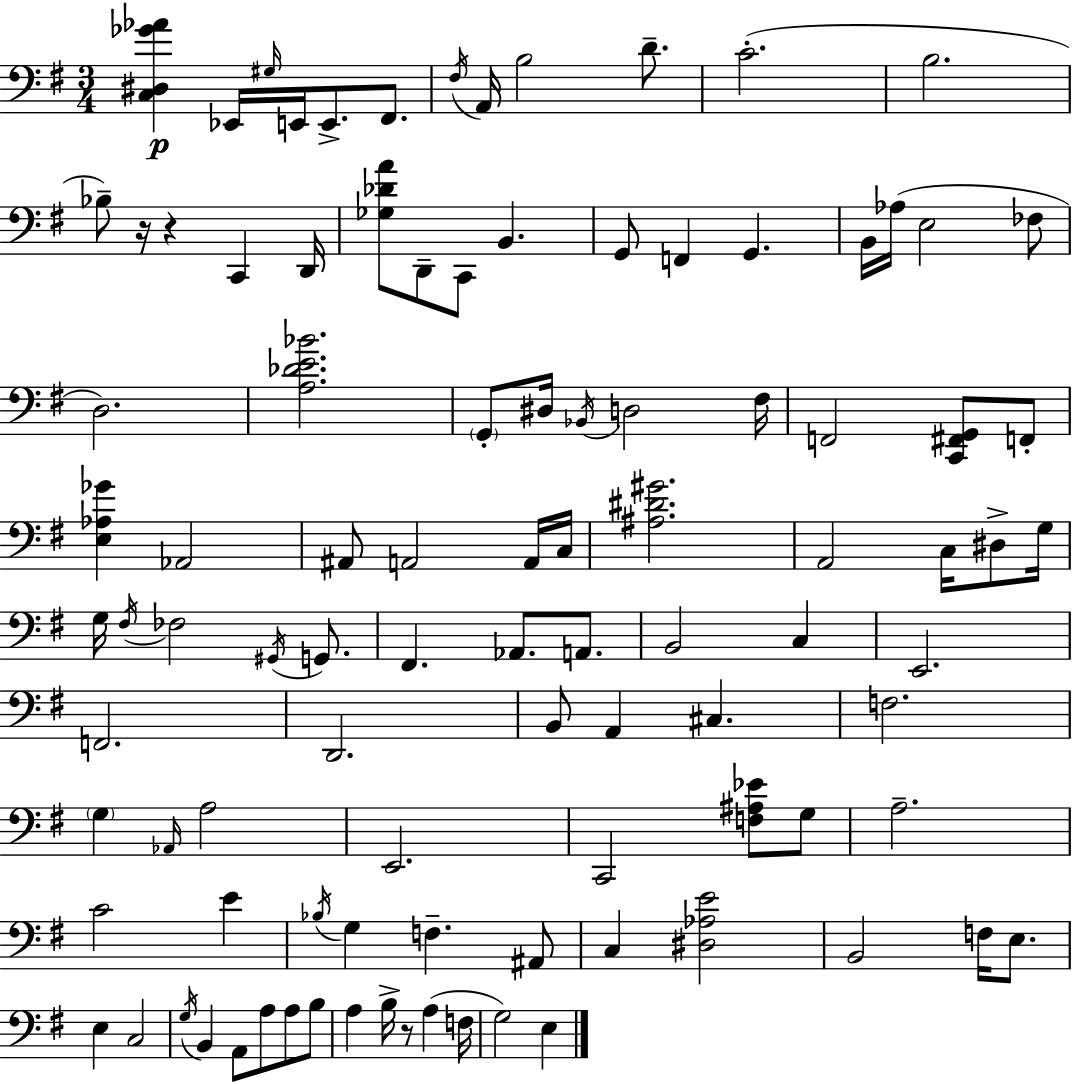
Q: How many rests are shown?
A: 3